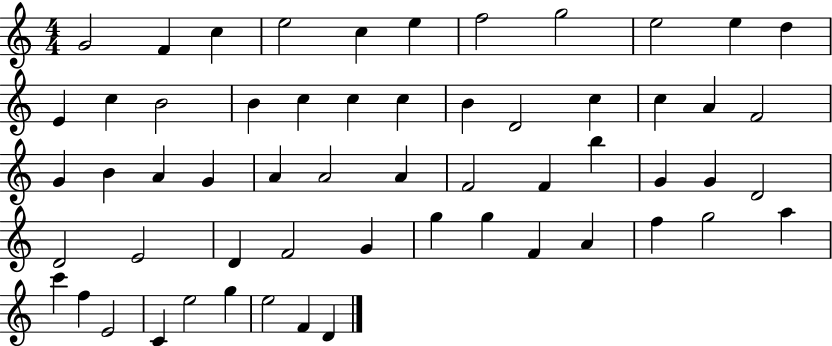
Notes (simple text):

G4/h F4/q C5/q E5/h C5/q E5/q F5/h G5/h E5/h E5/q D5/q E4/q C5/q B4/h B4/q C5/q C5/q C5/q B4/q D4/h C5/q C5/q A4/q F4/h G4/q B4/q A4/q G4/q A4/q A4/h A4/q F4/h F4/q B5/q G4/q G4/q D4/h D4/h E4/h D4/q F4/h G4/q G5/q G5/q F4/q A4/q F5/q G5/h A5/q C6/q F5/q E4/h C4/q E5/h G5/q E5/h F4/q D4/q